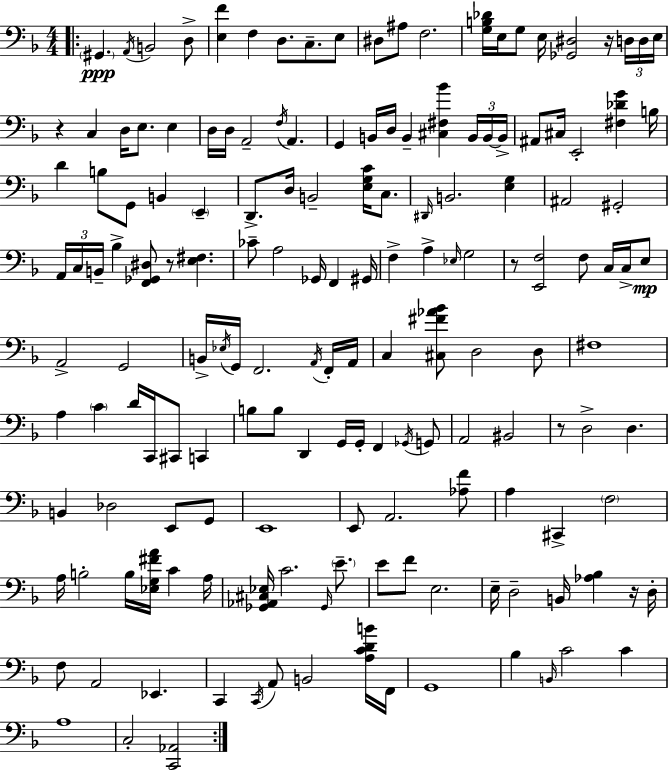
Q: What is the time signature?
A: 4/4